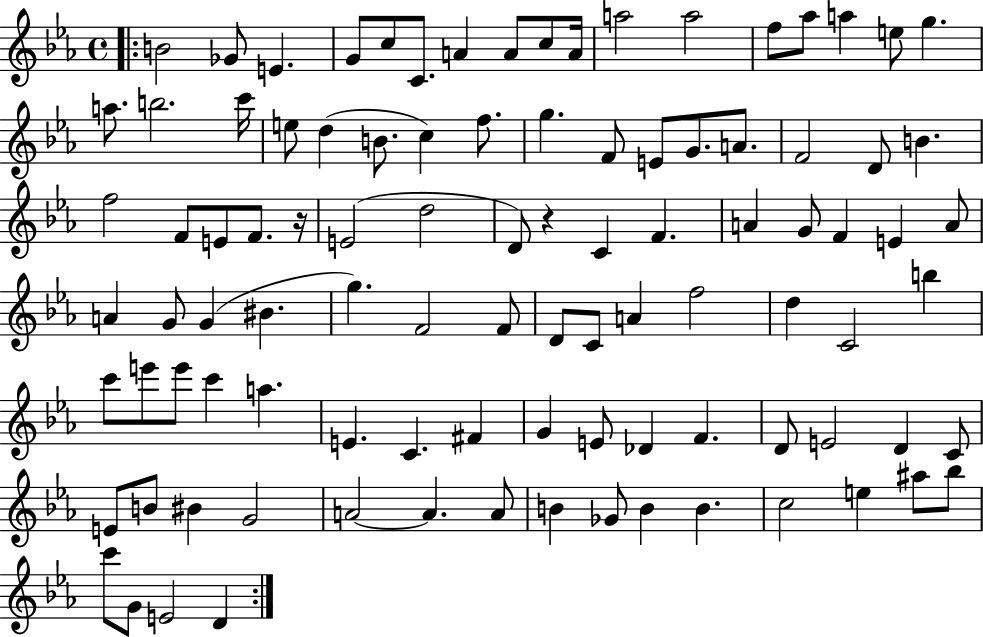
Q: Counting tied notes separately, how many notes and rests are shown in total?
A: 98